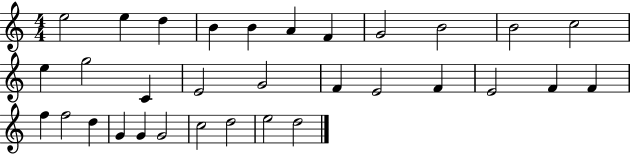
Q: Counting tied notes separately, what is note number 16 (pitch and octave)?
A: G4